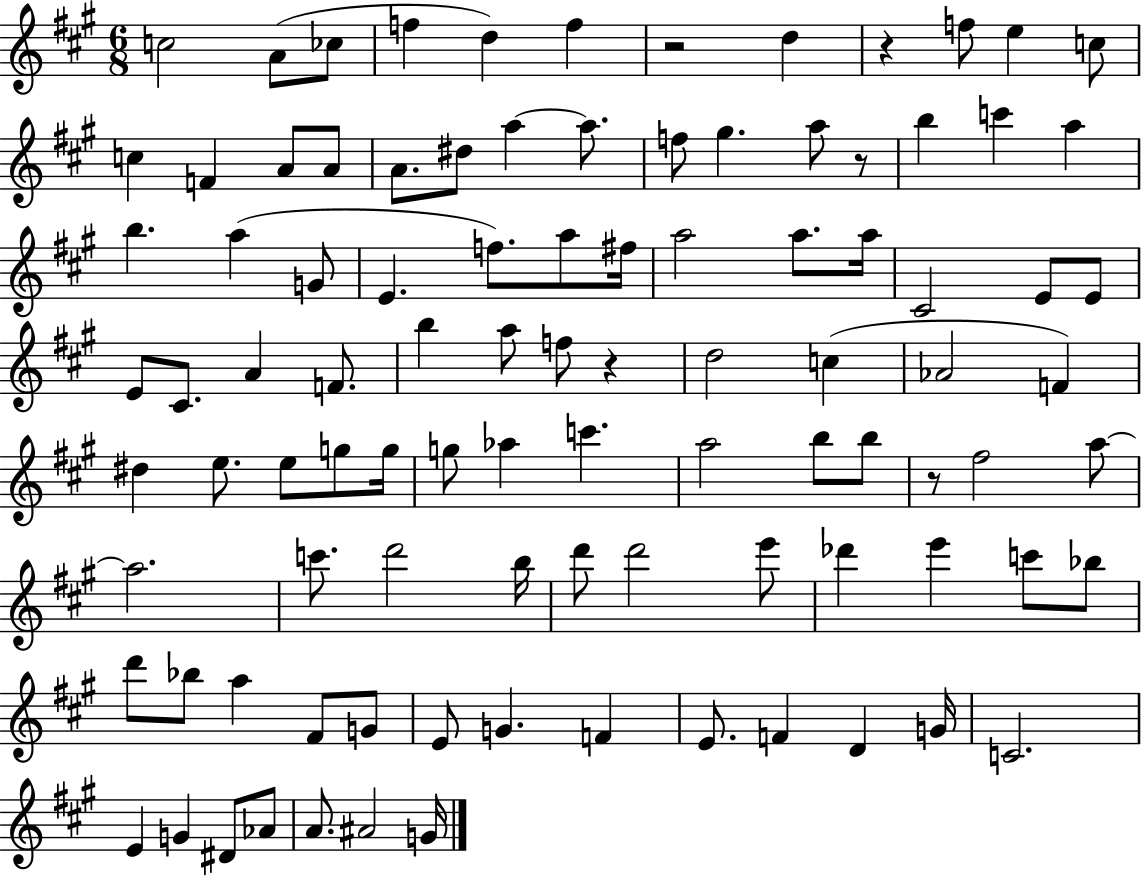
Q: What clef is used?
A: treble